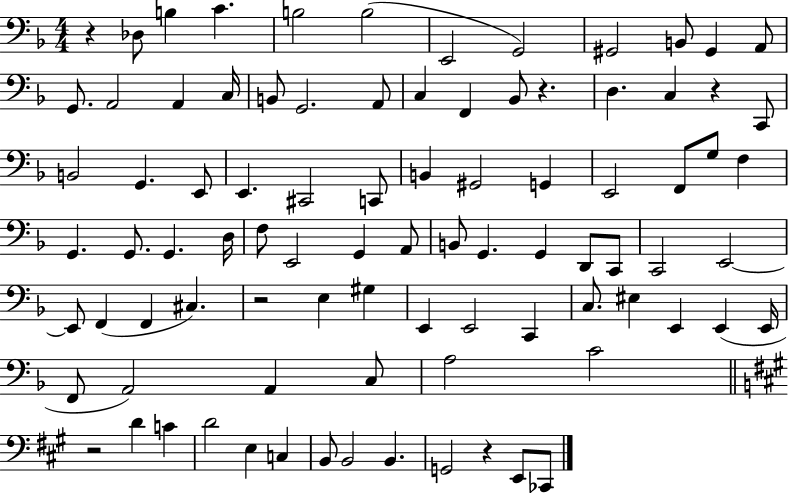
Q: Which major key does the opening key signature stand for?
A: F major